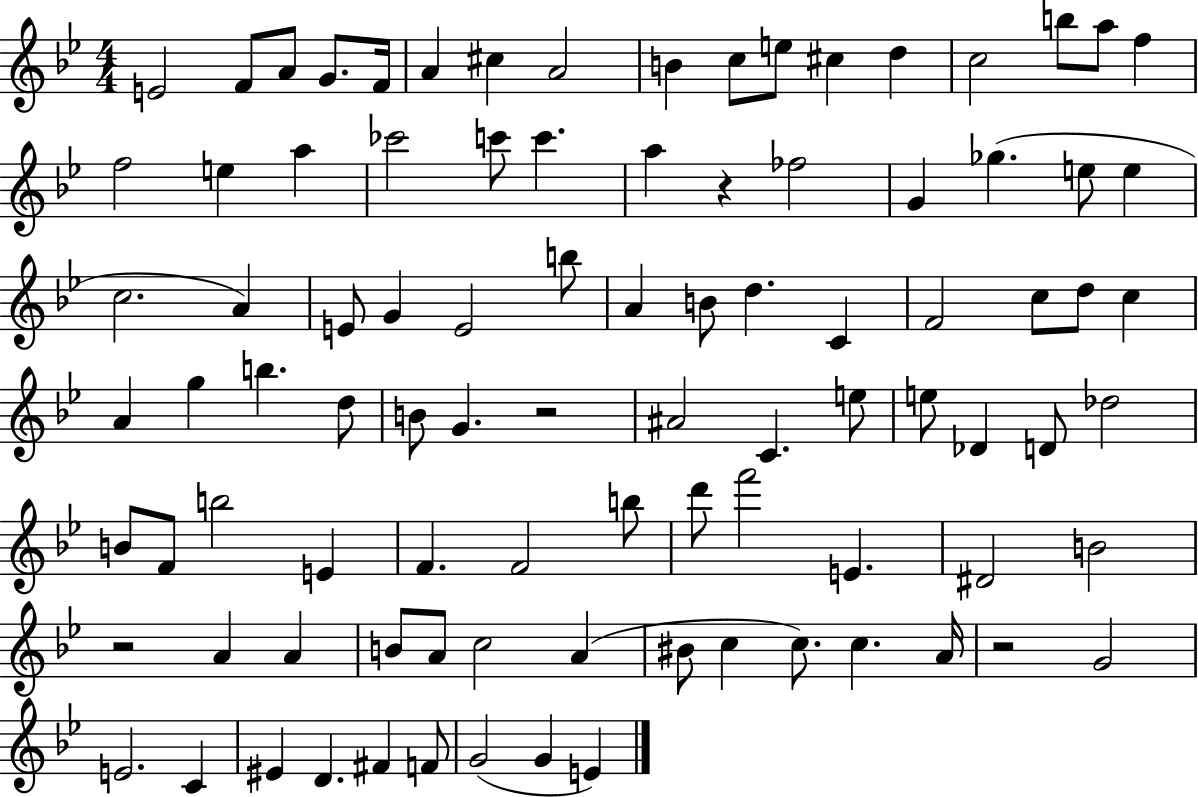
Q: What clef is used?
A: treble